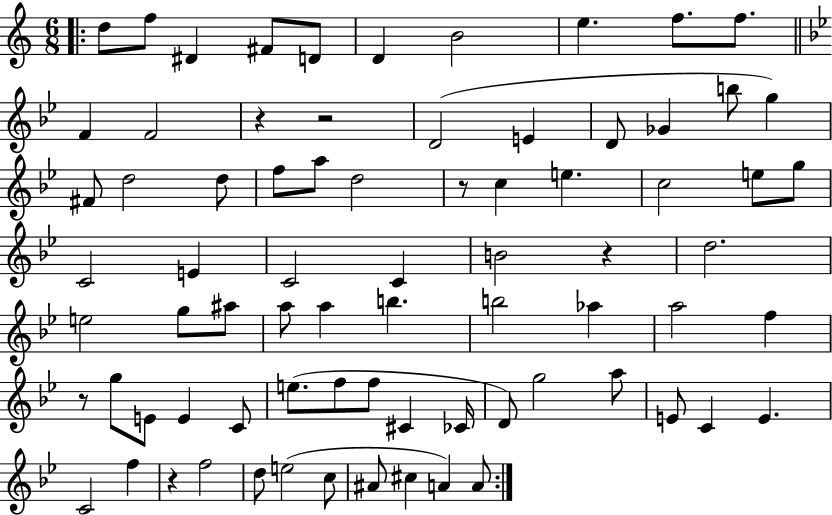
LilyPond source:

{
  \clef treble
  \numericTimeSignature
  \time 6/8
  \key c \major
  \repeat volta 2 { \bar ".|:" d''8 f''8 dis'4 fis'8 d'8 | d'4 b'2 | e''4. f''8. f''8. | \bar "||" \break \key g \minor f'4 f'2 | r4 r2 | d'2( e'4 | d'8 ges'4 b''8 g''4) | \break fis'8 d''2 d''8 | f''8 a''8 d''2 | r8 c''4 e''4. | c''2 e''8 g''8 | \break c'2 e'4 | c'2 c'4 | b'2 r4 | d''2. | \break e''2 g''8 ais''8 | a''8 a''4 b''4. | b''2 aes''4 | a''2 f''4 | \break r8 g''8 e'8 e'4 c'8 | e''8.( f''8 f''8 cis'4 ces'16 | d'8) g''2 a''8 | e'8 c'4 e'4. | \break c'2 f''4 | r4 f''2 | d''8 e''2( c''8 | ais'8 cis''4 a'4) a'8 | \break }
}